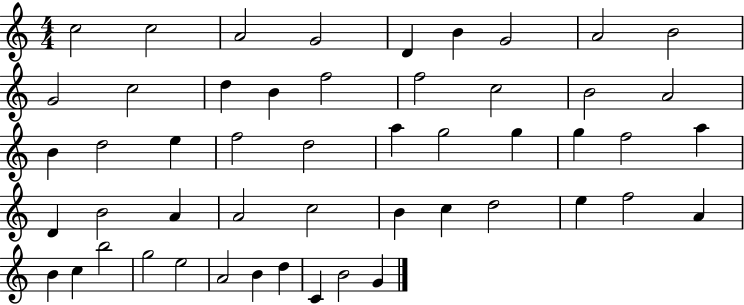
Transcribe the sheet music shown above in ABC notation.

X:1
T:
M:4/4
L:1/8
K:C
c4 c4 | A4 G4 | D2 B2 G4 | A4 B4 |
G4 c4 | d2 B2 f4 | f4 c4 | B4 A4 |
B2 d4 e2 | f4 d4 | a2 g4 g2 | g2 f4 a2 |
D2 B4 A2 | A4 c4 | B2 c2 d4 | e2 f4 A2 |
B2 c2 b4 | g4 e4 | A4 B2 d2 | C2 B4 G2 |]